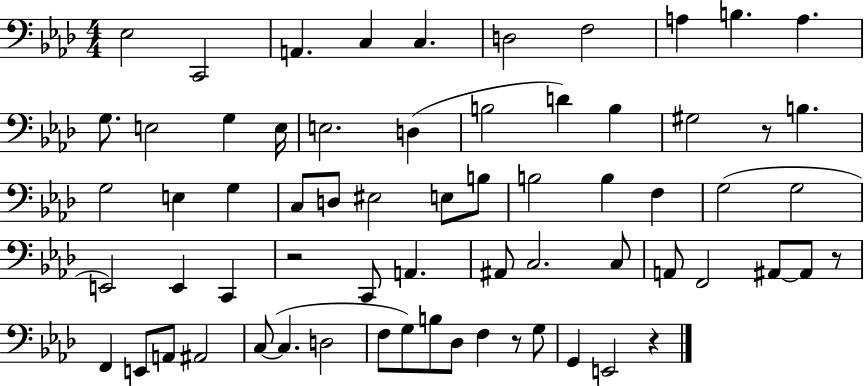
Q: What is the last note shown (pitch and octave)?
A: E2